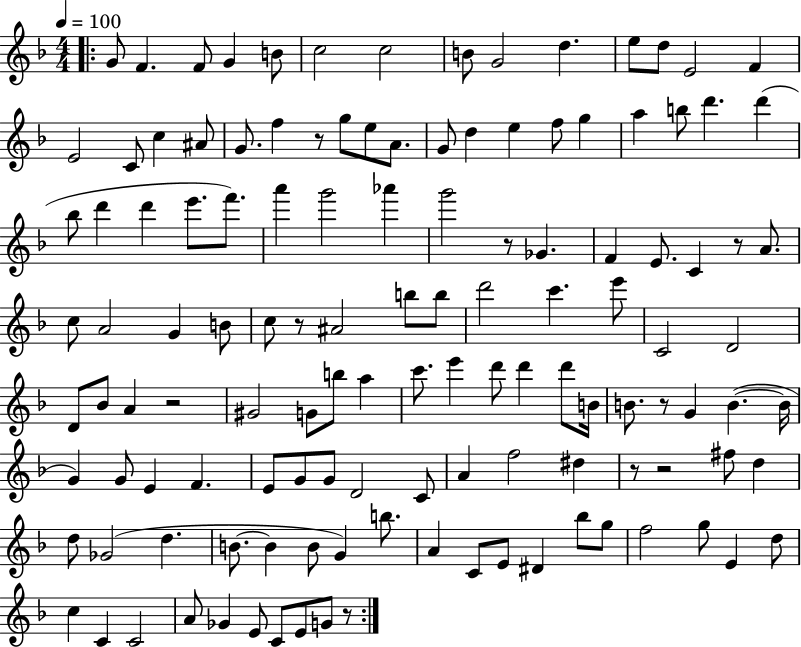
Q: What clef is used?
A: treble